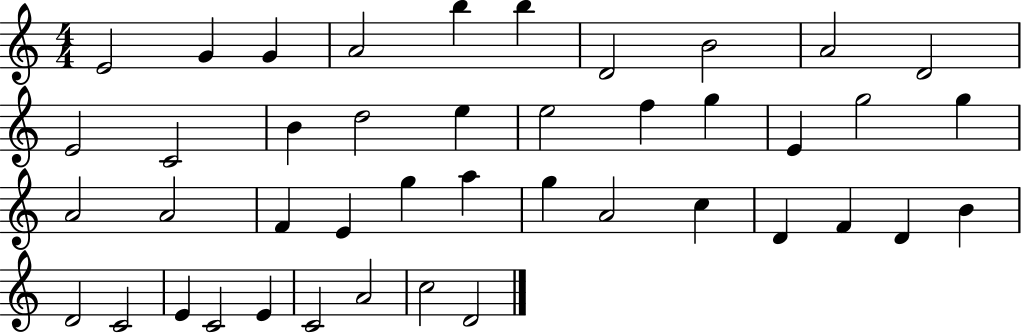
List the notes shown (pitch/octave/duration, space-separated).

E4/h G4/q G4/q A4/h B5/q B5/q D4/h B4/h A4/h D4/h E4/h C4/h B4/q D5/h E5/q E5/h F5/q G5/q E4/q G5/h G5/q A4/h A4/h F4/q E4/q G5/q A5/q G5/q A4/h C5/q D4/q F4/q D4/q B4/q D4/h C4/h E4/q C4/h E4/q C4/h A4/h C5/h D4/h